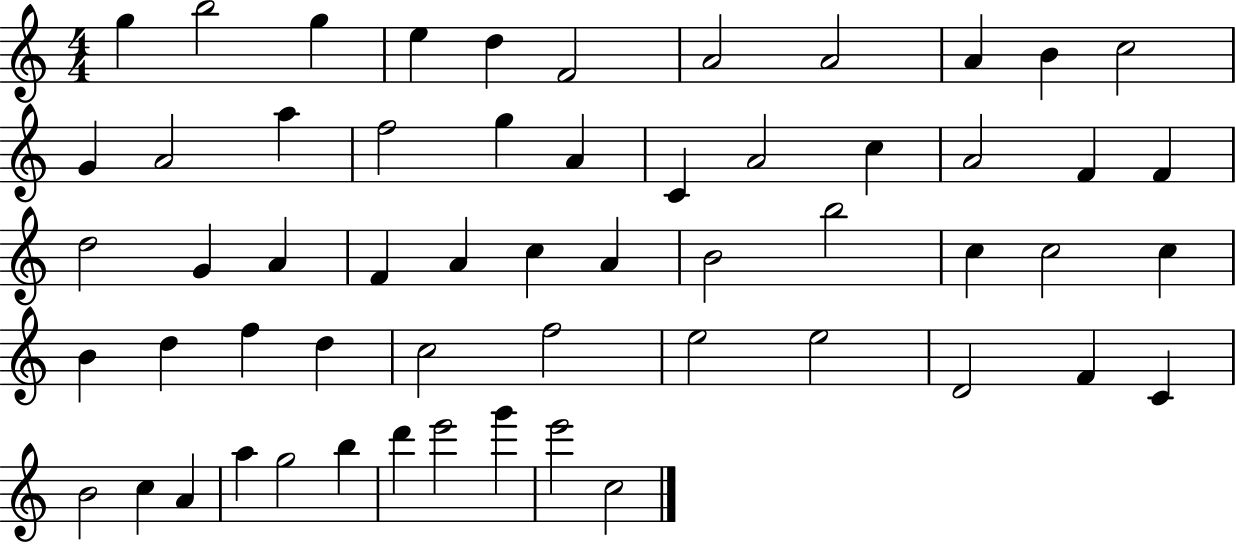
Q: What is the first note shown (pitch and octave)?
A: G5